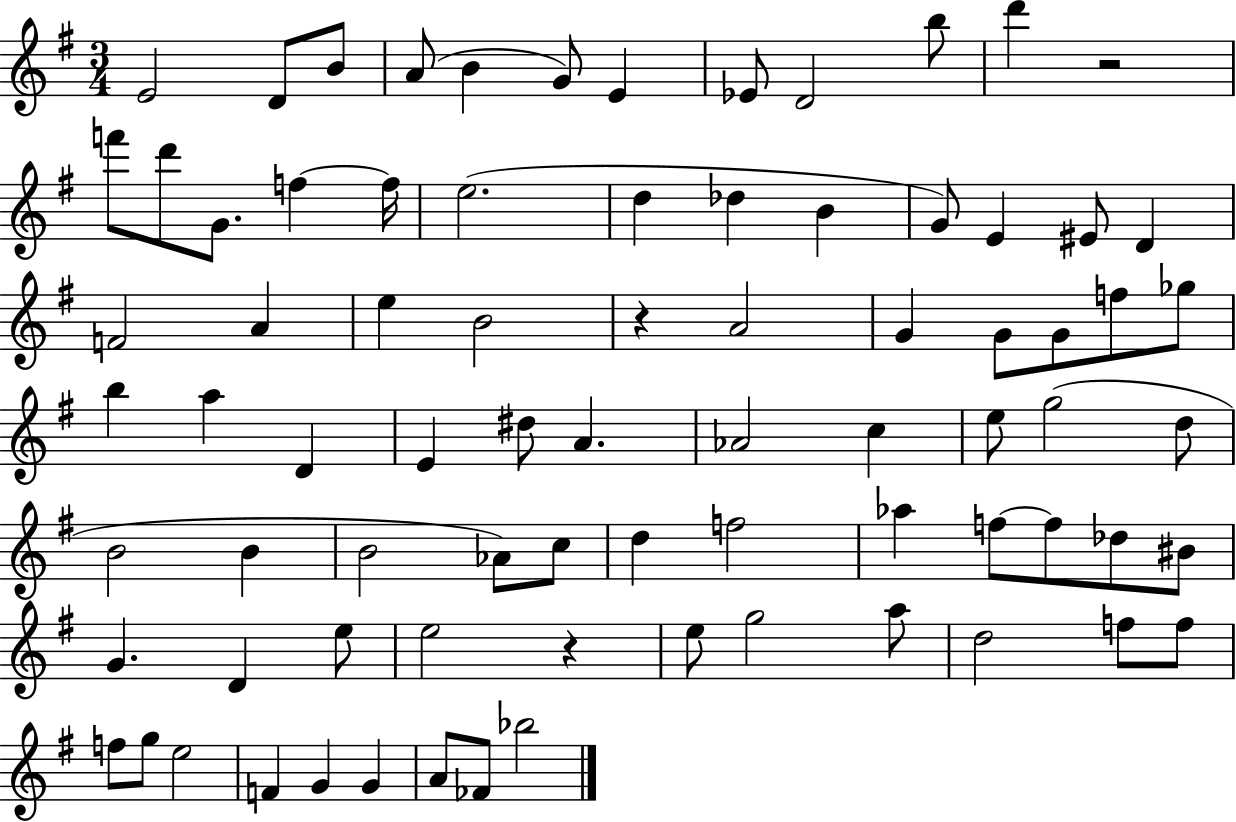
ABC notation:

X:1
T:
M:3/4
L:1/8
K:G
E4 D B | (A B2 G) E2 | _E D4 b | d'2 z4 |
=f' d' G3/2 =f2- =f/2 | (e6 | d2 _d2 B2 | G) E2 ^E D2 |
=F4 A2 | e2 B4 | z2 A4 | G2 G G =f _g |
b2 a2 D2 | E2 ^d A3 | _A4 c2 | e (g4 d |
B4 B2 | B4 _A) c | d2 =f4 | _a2 =f- =f _d ^B |
G3 D2 e | e4 z2 | e g4 a | d4 =f =f |
=f g e4 | =F2 G2 G2 | A _F _b4 |]